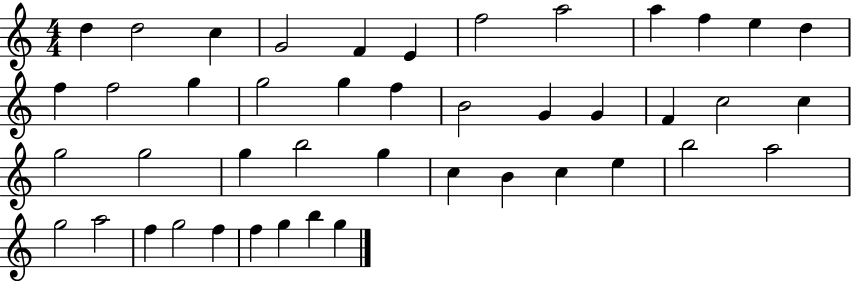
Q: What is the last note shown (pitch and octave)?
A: G5